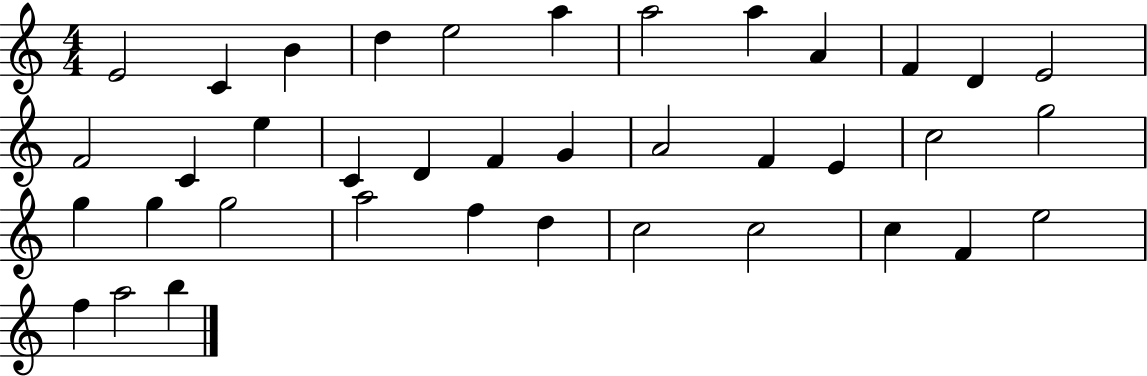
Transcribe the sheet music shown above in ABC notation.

X:1
T:
M:4/4
L:1/8
K:C
E4 C2 B2 | d2 e4 a2 | a4 a2 A2 | F2 D2 E4 |
F4 C2 e2 | C2 D2 F2 G2 | A4 F2 E2 | c4 g4 |
g2 g2 g4 | a4 f2 d2 | c4 c4 | c2 F2 e4 |
f2 a4 b2 |]